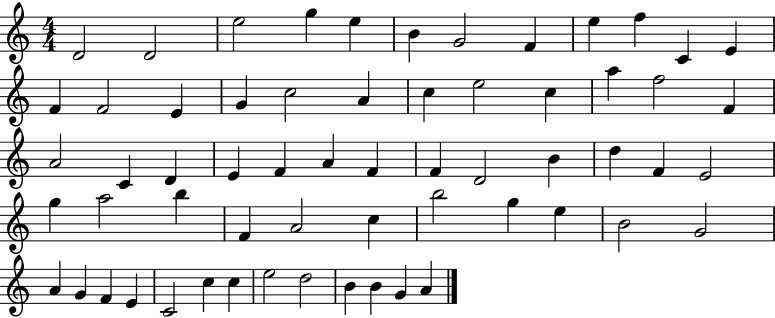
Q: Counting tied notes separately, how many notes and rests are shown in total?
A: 61